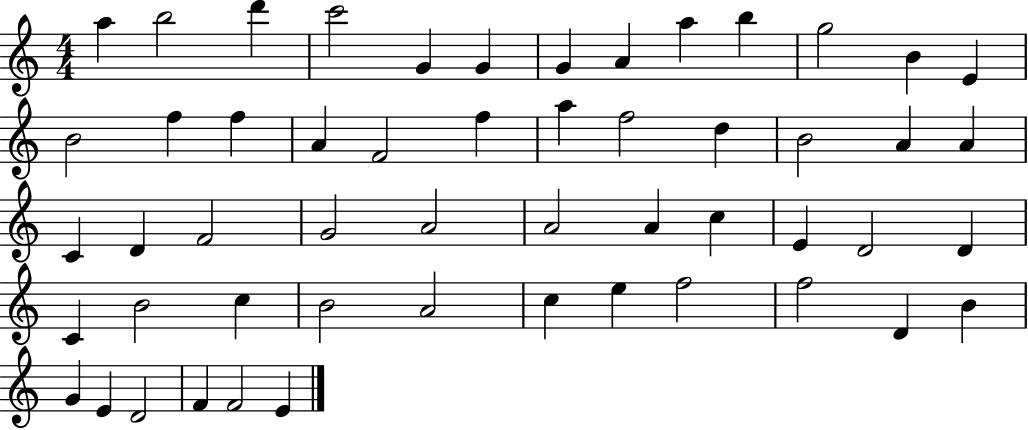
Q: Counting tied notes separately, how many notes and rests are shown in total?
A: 53